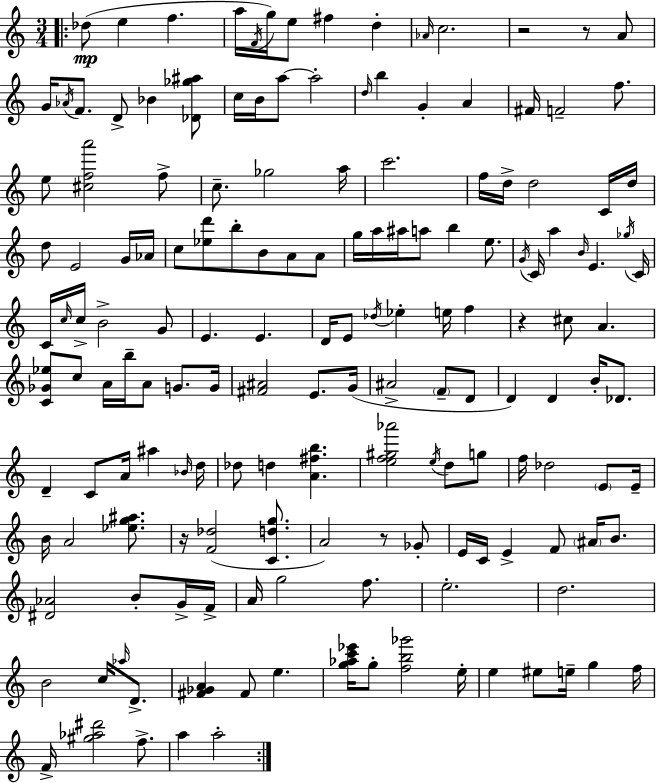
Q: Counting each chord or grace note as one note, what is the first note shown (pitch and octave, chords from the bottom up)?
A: Db5